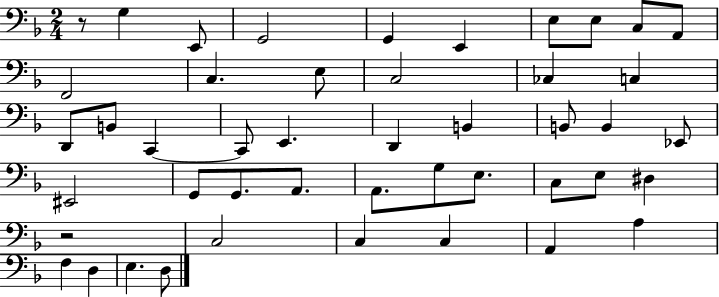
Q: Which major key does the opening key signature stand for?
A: F major